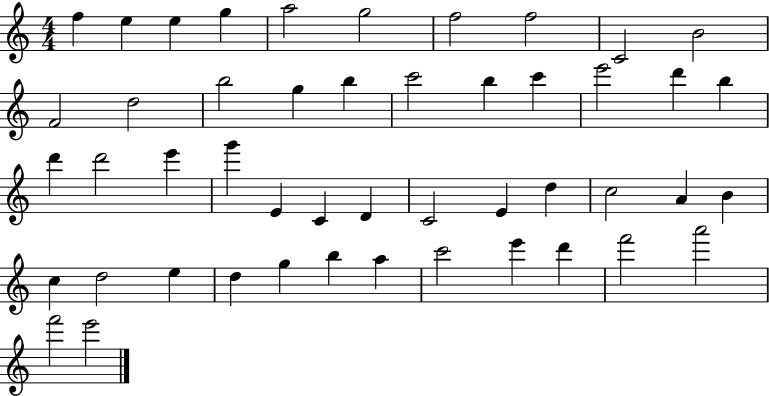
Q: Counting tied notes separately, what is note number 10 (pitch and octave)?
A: B4